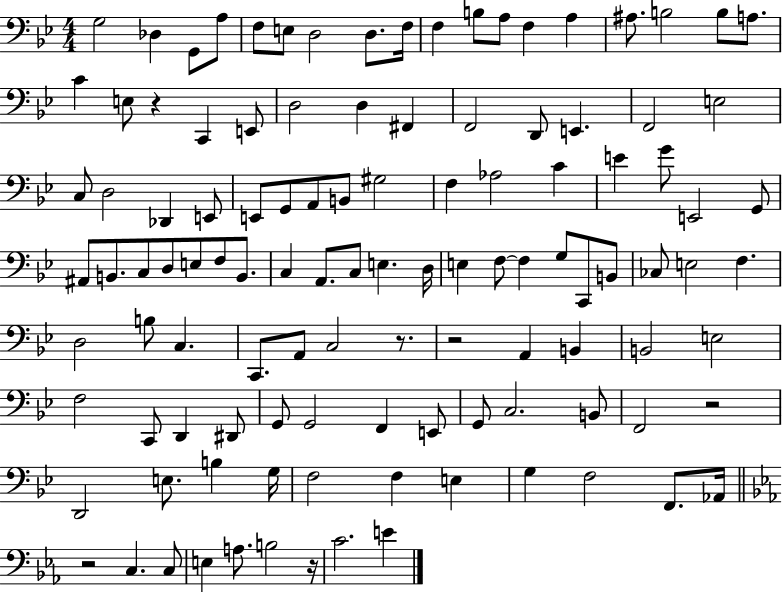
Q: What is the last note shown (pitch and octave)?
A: E4